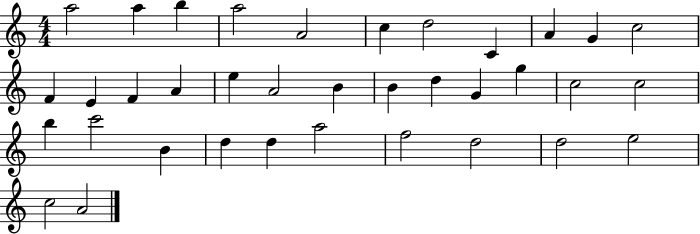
X:1
T:
M:4/4
L:1/8
K:C
a4 a2 b2 | a4 A4 | c2 d4 C2 | A2 G2 c4 |
F2 E2 F2 A2 | e2 A4 B2 | B2 d2 G2 g2 | c4 c4 |
b2 c'4 B2 | d2 d2 a4 | f4 d4 | d4 e4 |
c4 A4 |]